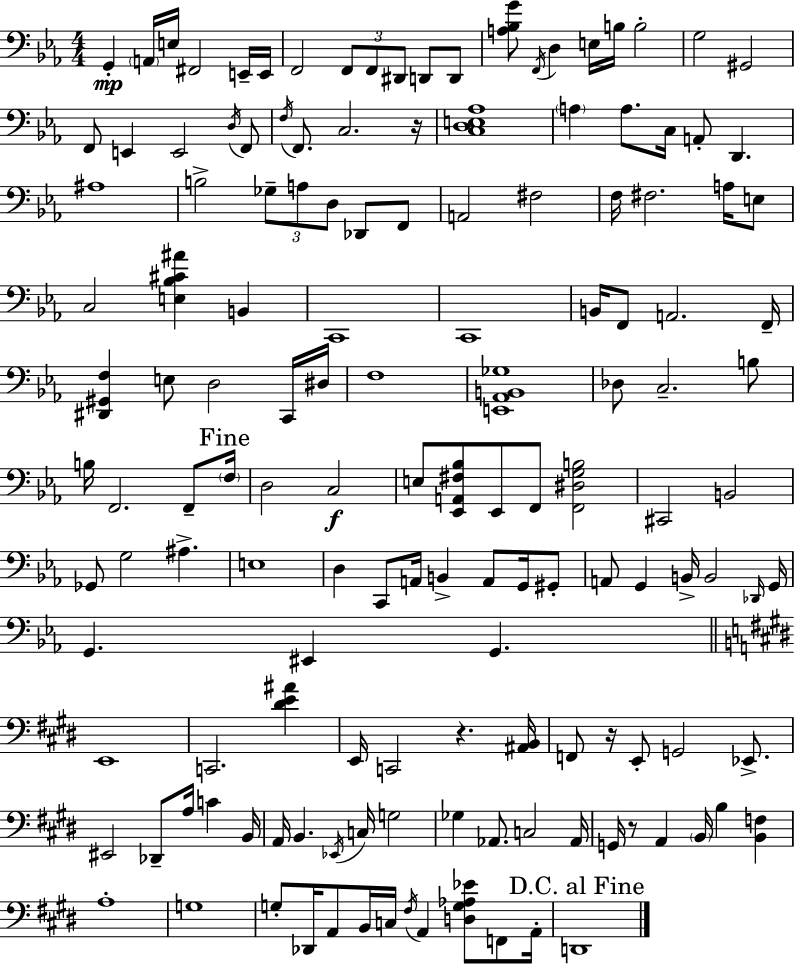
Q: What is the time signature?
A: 4/4